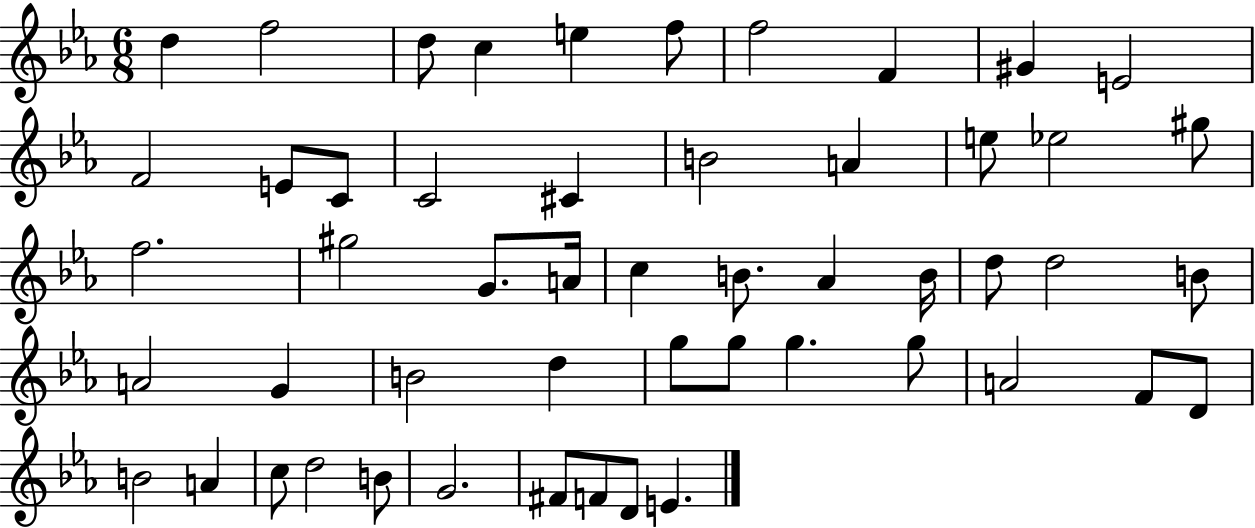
{
  \clef treble
  \numericTimeSignature
  \time 6/8
  \key ees \major
  d''4 f''2 | d''8 c''4 e''4 f''8 | f''2 f'4 | gis'4 e'2 | \break f'2 e'8 c'8 | c'2 cis'4 | b'2 a'4 | e''8 ees''2 gis''8 | \break f''2. | gis''2 g'8. a'16 | c''4 b'8. aes'4 b'16 | d''8 d''2 b'8 | \break a'2 g'4 | b'2 d''4 | g''8 g''8 g''4. g''8 | a'2 f'8 d'8 | \break b'2 a'4 | c''8 d''2 b'8 | g'2. | fis'8 f'8 d'8 e'4. | \break \bar "|."
}